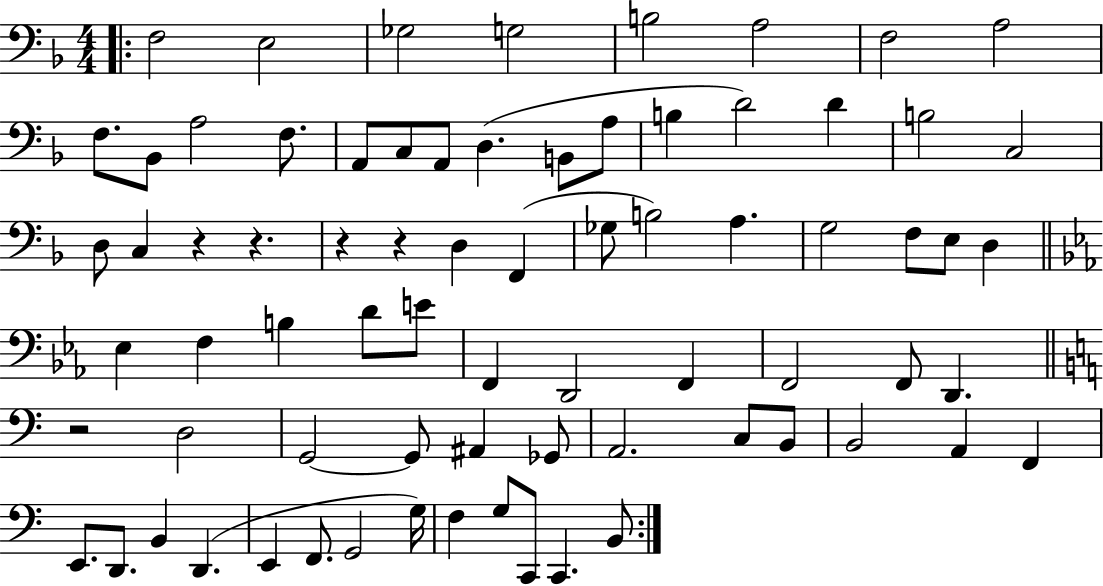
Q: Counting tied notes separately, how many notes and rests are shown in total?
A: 74